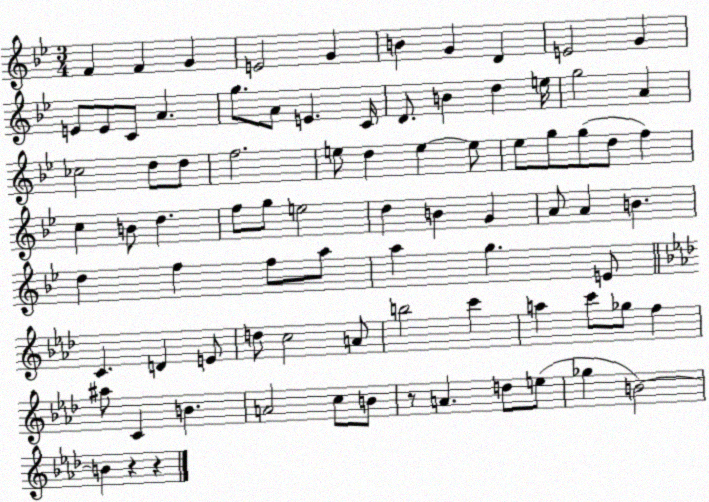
X:1
T:
M:3/4
L:1/8
K:Bb
F2 F2 G2 | =E4 G2 | =B2 G2 D2 | =E4 G2 |
=E =E C A3 | g3/2 A =E3 C/2 | D3/2 =B2 d2 =e/2 | g4 A2 |
_c4 d d | f6 | =e d2 =e2- =e | e g (g d f2) |
c2 =B d3 | f g =e4 | d2 =B2 G2 | A A2 =B3 |
d2 f2 f a | a2 g3 =E ||
K:Fm
C3 =D2 =E | =d c4 =A | =b4 c'2 | =a2 c' _g f2 |
^a C2 =B3 | =A4 c =B | z =A3 =d (=e | _g2 =B4-) |
=B2 z2 z2 |]